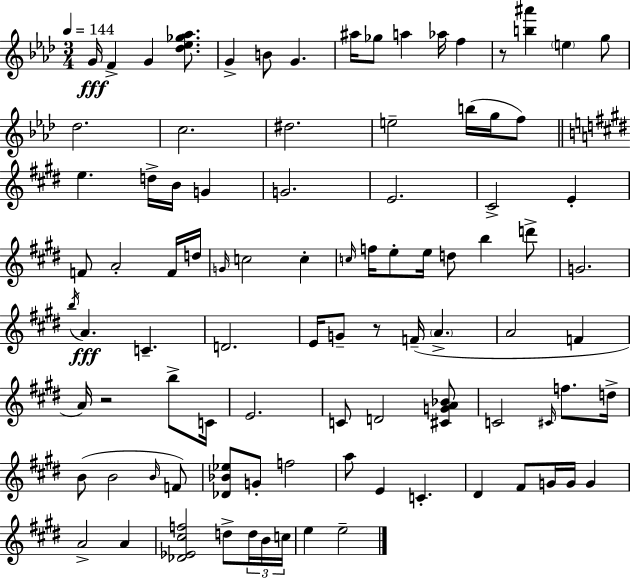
{
  \clef treble
  \numericTimeSignature
  \time 3/4
  \key aes \major
  \tempo 4 = 144
  g'16\fff f'4-> g'4 <des'' ees'' ges'' aes''>8. | g'4-> b'8 g'4. | ais''16 ges''8 a''4 aes''16 f''4 | r8 <b'' ais'''>4 \parenthesize e''4 g''8 | \break des''2. | c''2. | dis''2. | e''2-- b''16( g''16 f''8) | \break \bar "||" \break \key e \major e''4. d''16-> b'16 g'4 | g'2. | e'2. | cis'2-> e'4-. | \break f'8 a'2-. f'16 d''16 | \grace { g'16 } c''2 c''4-. | \grace { c''16 } f''16 e''8-. e''16 d''8 b''4 d'''8-> | g'2. | \break \acciaccatura { b''16 }\fff a'4. c'4.-- | d'2. | e'16 g'8-- r8 f'16--( \parenthesize a'4.-> | a'2 f'4 | \break a'16) r2 b''8-> c'16 | e'2. | c'8 d'2 <cis' g' a' bes'>8 | c'2 \grace { cis'16 } f''8. d''16-> | \break b'8( b'2 \grace { b'16 } f'8) | <des' bes' ees''>8 g'8-. f''2 | a''8 e'4 c'4.-. | dis'4 fis'8 g'16 g'16 g'4 | \break a'2-> a'4 | <des' ees' cis'' f''>2 d''8-> \tuplet 3/2 { d''16 b'16 c''16 } | e''4 e''2-- | \bar "|."
}